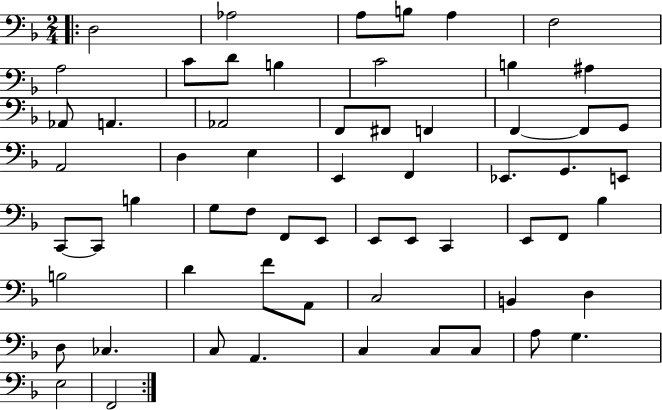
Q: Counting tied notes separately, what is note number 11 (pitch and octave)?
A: C4